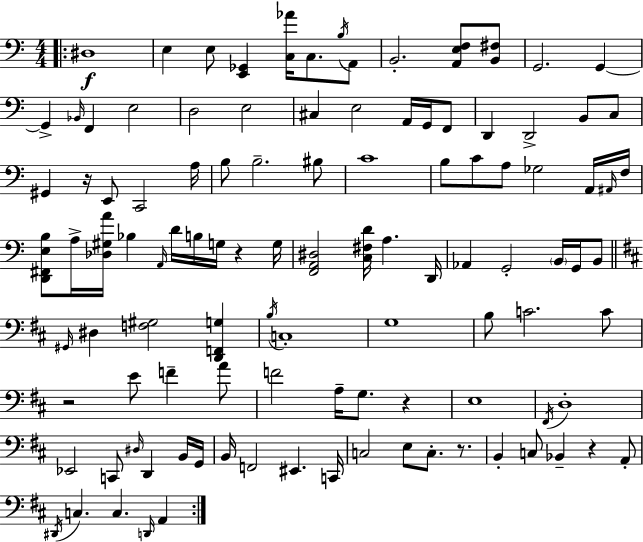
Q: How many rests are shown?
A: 6